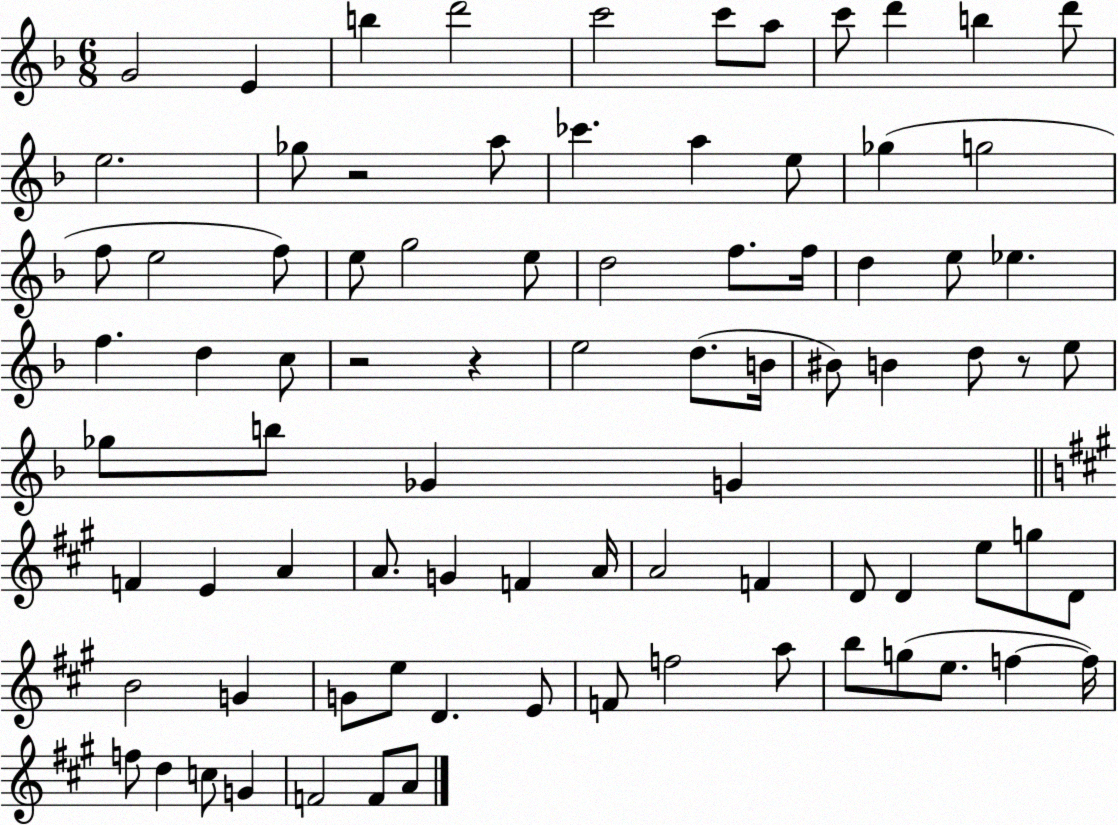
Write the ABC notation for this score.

X:1
T:
M:6/8
L:1/8
K:F
G4 E2 | =b2 d'4 | c'4 c' a | c' d'2 =b2 d' |
e6 | _g z4 a | _c'3 a2 e | (_g2 =g4 |
f e4 f) | e g4 e | d4 f3/2 f/2 | d2 e _e3 |
f3 d2 c | z4 z2 | e4 (d3/2 =B/2 | ^B) =B2 d z e |
_g =b _G2 =G2 ||
K:A
=F2 E2 A2 | A3/2 =G2 =F2 A/2 | A4 =F2 | D D2 e =g D |
B4 =G2 | =G e D3 E | =F =f4 a | b (=g e3/2 =f2- =f/2) |
=f d2 =c =G2 | =F4 =F A |]